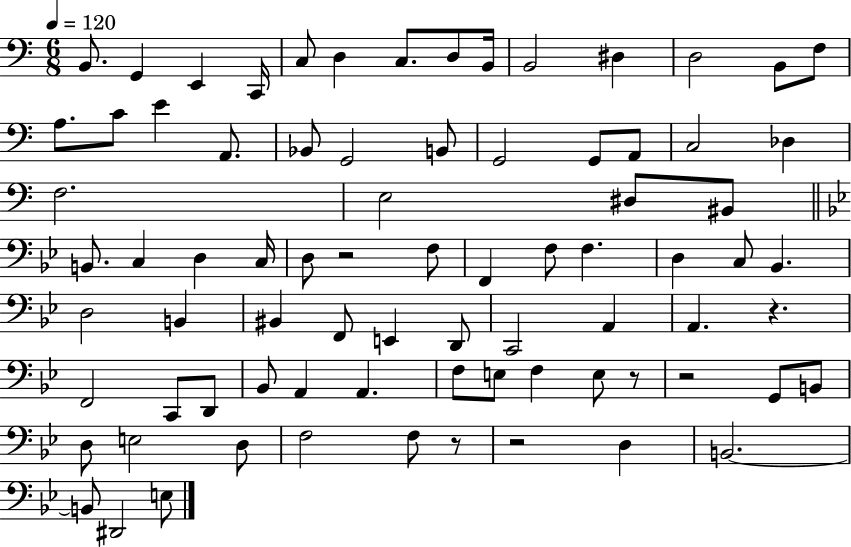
{
  \clef bass
  \numericTimeSignature
  \time 6/8
  \key c \major
  \tempo 4 = 120
  b,8. g,4 e,4 c,16 | c8 d4 c8. d8 b,16 | b,2 dis4 | d2 b,8 f8 | \break a8. c'8 e'4 a,8. | bes,8 g,2 b,8 | g,2 g,8 a,8 | c2 des4 | \break f2. | e2 dis8 bis,8 | \bar "||" \break \key g \minor b,8. c4 d4 c16 | d8 r2 f8 | f,4 f8 f4. | d4 c8 bes,4. | \break d2 b,4 | bis,4 f,8 e,4 d,8 | c,2 a,4 | a,4. r4. | \break f,2 c,8 d,8 | bes,8 a,4 a,4. | f8 e8 f4 e8 r8 | r2 g,8 b,8 | \break d8 e2 d8 | f2 f8 r8 | r2 d4 | b,2.~ | \break b,8 dis,2 e8 | \bar "|."
}